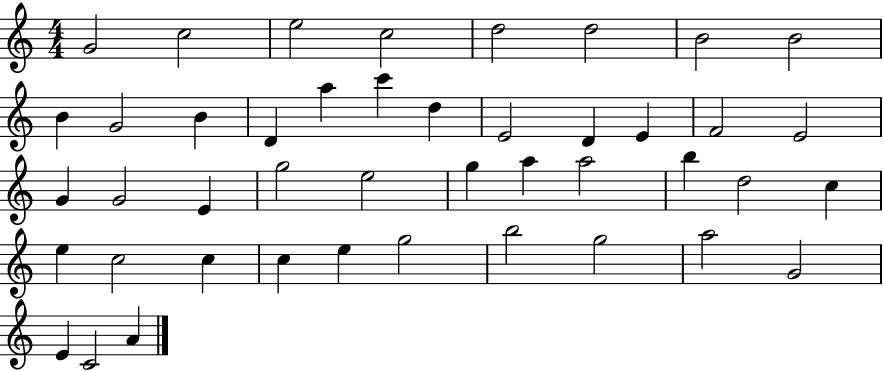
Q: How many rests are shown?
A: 0